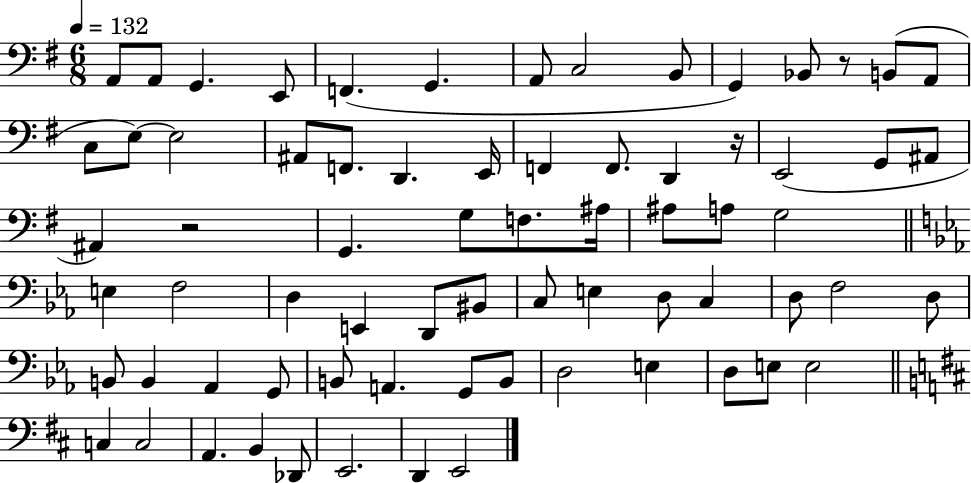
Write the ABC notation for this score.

X:1
T:
M:6/8
L:1/8
Q:1/4=132
K:G clef=bass
A,, A,, G,,3 E,, | (=F,,3 G,,3 | A,, C,4 B,, | G,,2) _B,, z (=B,, A,, |
C, E,-) E,4 | ^A,, =F,,3/2 D,,3 E,,/2 | =F,,2 =F,,3/2 D,,2 z/2 | (E,,4 G,, ^A,, |
^A,,2) z4 | G,,3 G, =F,3/2 ^A,/2 | ^A, =A, G,4 ||
K:Eb clef=bass
=E,2 F,4 | D,2 =E,,2 D,, ^B,, | C, =E,2 D, C,2 | D, F,4 D, |
=B,, =B,,2 A,,2 G,, | =B,, =A,,3 G,, =B,, | D,4 =E,2 | D, =E, =E,4 ||
K:D clef=bass
=C,2 =C,4 | A,,3 B,,2 _D,, | E,,6 | D,,2 E,,4 |]